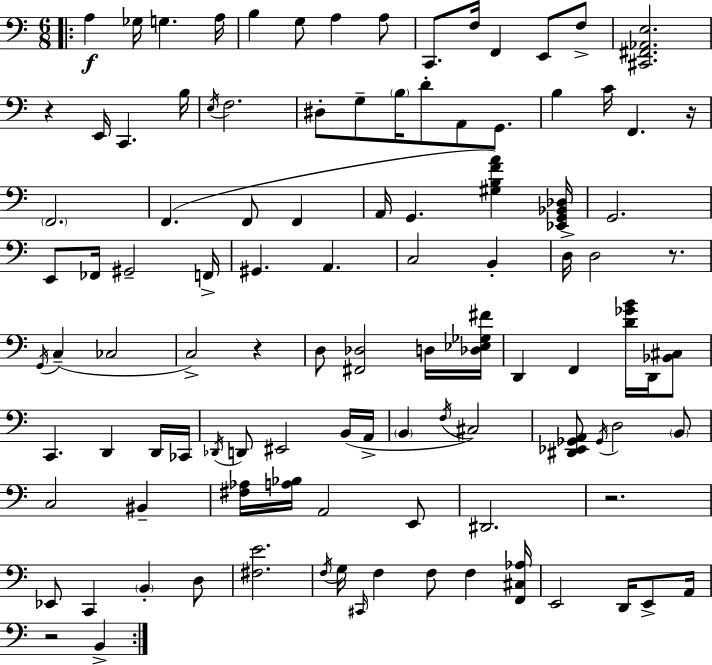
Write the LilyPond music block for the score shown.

{
  \clef bass
  \numericTimeSignature
  \time 6/8
  \key a \minor
  \repeat volta 2 { \bar ".|:" a4\f ges16 g4. a16 | b4 g8 a4 a8 | c,8. f16 f,4 e,8 f8-> | <cis, fis, aes, e>2. | \break r4 e,16 c,4. b16 | \acciaccatura { e16 } f2. | dis8-. g8-- \parenthesize b16 d'8-. a,8 g,8. | b4 c'16 f,4. r16 | \break \parenthesize f,2. | f,4.( f,8 f,4 | a,16 g,4. <gis b f' a'>4) <ees, g, bes, des>16 | g,2. | \break e,8 fes,16 gis,2-- f,16-> | gis,4. a,4. | c2 b,4-. | d16-> d2 r8. | \break \acciaccatura { g,16 } c4--( ces2 | c2->) r4 | d8 <fis, des>2 d16 <des ees ges fis'>16 | d,4 f,4 <d' ges' b'>16 d,16 <bes, cis>8 | \break c,4. d,4 d,16 ces,16 | \acciaccatura { des,16 } d,8 eis,2 b,16( a,16-> | \parenthesize b,4 \acciaccatura { f16 }) cis2 | <dis, ees, ges, a,>8 \acciaccatura { ges,16 } d2 \parenthesize b,8 | \break c2 bis,4-- | <fis aes>16 <a bes>16 a,2 e,8 | dis,2. | r2. | \break ees,8 c,4 \parenthesize b,4-. d8 | <fis e'>2. | \acciaccatura { f16 } g16 \grace { cis,16 } f4 f8 f4 <f, cis aes>16 | e,2 d,16 e,8-> a,16 | \break r2 b,4-> | }
}